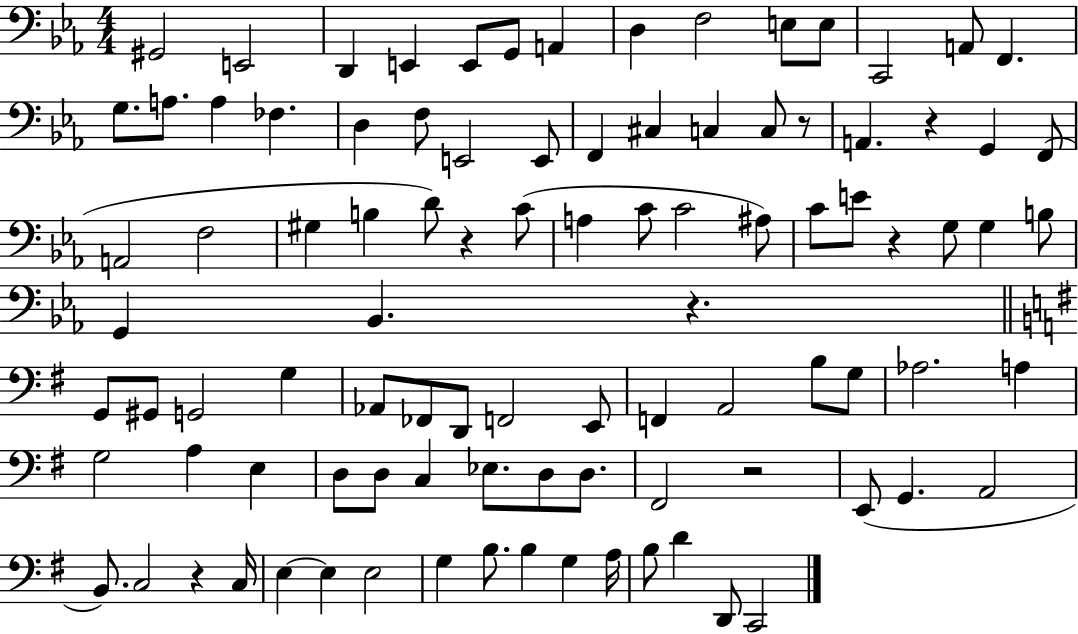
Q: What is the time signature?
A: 4/4